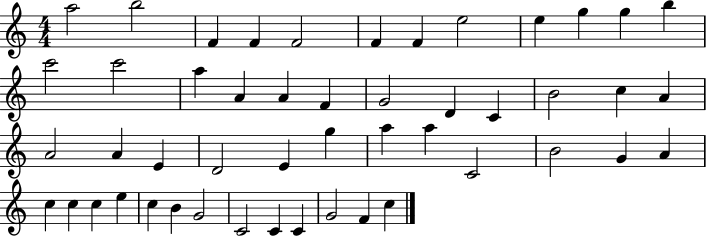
A5/h B5/h F4/q F4/q F4/h F4/q F4/q E5/h E5/q G5/q G5/q B5/q C6/h C6/h A5/q A4/q A4/q F4/q G4/h D4/q C4/q B4/h C5/q A4/q A4/h A4/q E4/q D4/h E4/q G5/q A5/q A5/q C4/h B4/h G4/q A4/q C5/q C5/q C5/q E5/q C5/q B4/q G4/h C4/h C4/q C4/q G4/h F4/q C5/q